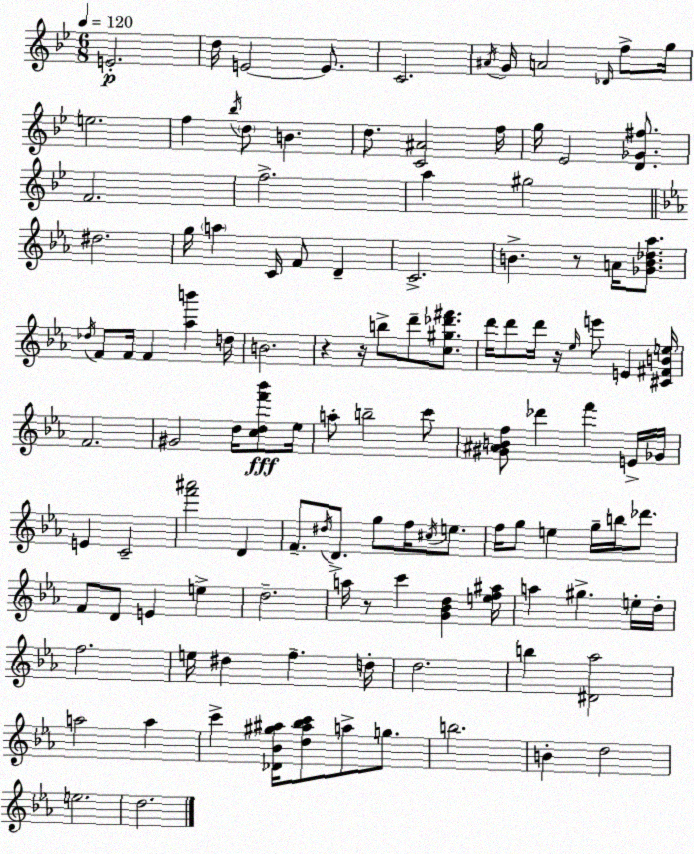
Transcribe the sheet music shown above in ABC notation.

X:1
T:
M:6/8
L:1/8
Q:1/4=120
K:Bb
!p!.=E6 | d/2 =E4- =E3/2 | C6 | {/^A/2} G/2 =A4 {_D/2} !accent!f g/2 |
=e6 | f2 {/b/2} d =B3 | d3/2 [C^A]4 f/2 | g/2 E4 [D_G^f]3/2 |
F6 | !accent!f6 | a2 ^g4 ||
K:Cm
^d6 | g/2 =a2 C/2 F !tenuto!D2 | !accent!C6 | !accent!=B3 z =A/2 [_G=B_d_a]3/2 |
{/_d/2} F F/2 F2 [a=b']2 =d/2 | =B6 | z2 z/2 !accent!=b !tenuto!d' [c^g_d'^f']3/2 | d'/2 d' d'/2 z/2 {e/2} =e' =E2 [^C^F=B=e]/2 |
F6 | ^G4 d/2 !fff![cdf'b'] e/2 | .=a !tenuto!=b4 c' | [^G^A=Bf] _d'2 f'2 !accent!=E/2 _G/2 |
=E2 !tenuto!C4 | [f'^a']4 D2 | !tenuto!F3/2 {/^d/2} !accent!=D3/2 g f/2 {/^c/2} =e3/2 | f/2 g =e2 !tenuto!g/2 =b/2 _d'3/2 |
F D =E2 !accent!=e2 | !tenuto!d6 | =a/2 z c'2 [GBd]2 [=ef^a]/2 | =a2 !accent!^g3 .=e/2 .d/2 |
f6 | =e/2 ^d2 !tenuto!f3 .=d/2 | d6 | =b2 [^Da]4 |
=a4 =a2 | !accent!c'2 [_DB^g^a]/2 [=d^abc'] !accent!=a =g3/2 | =b6 | .=B2 d4 |
=e6 | d6 |]